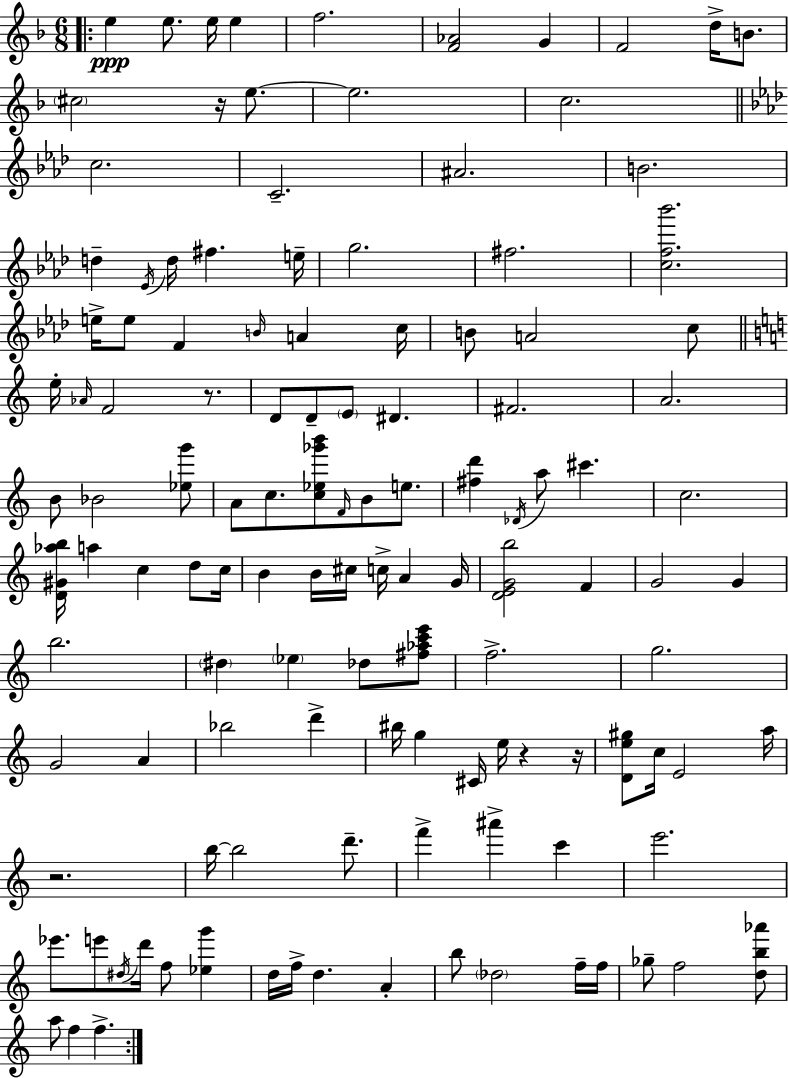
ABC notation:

X:1
T:
M:6/8
L:1/8
K:Dm
|: !ppp!e2 e3/2 e/2 e2 | f6 | [F_A]4 G2 | F4 !accent!d/2 =B3/2 |
^c4 z/2 e3/2- | e6 | c6 ||
K:Ab
c6 | !tenuto!C6 | ^A6 | =B6 |
!tenuto!=d2 {/E/2} =d/2 ^f3 !tenuto!=e/2 | g6 | ^f6 | [cfb']6 |
!accent!=e/2 =e F2 {=B/2} =A2 c/2 | =B =A4 c ||
K:C
.e/2 {_A/2} F4 z3/2 | D !tenuto!D E ^D3 | ^F6 | A6 |
B _B4 [_eg'] | A c3/2 [c_e_g'b'] {F/2} B =e3/2 | [^fd']2 {/_D/2} a ^c'3 | c6 |
[D^G_ab]/2 =a2 c2 d c/2 | B2 B/2 ^c/2 !accent!=c/2 A2 G/2 | [DEGb]4 F2 | G4 G2 |
b6 | ^d2 _e2 _d [^f_ac'=e'] | !accent!f6 | g6 |
G4 A2 | _b4 !accent!d'2 | ^b/2 g2 ^C/2 e/2 z2 z/2 | [De^g] c/2 E4 a/2 |
z6 | b/2- b4 !tenuto!d'3/2 | !accent!f'2 !accent!^a'2 c'2 | e'6 |
_e'3/2 =e' {/^d/2} =d'/2 f [_eg']2 | d/2 !accent!f/2 d3 .A2 | b _d4 !tenuto!f/2 f/2 | !tenuto!_g f4 [db_a'] |
a f2 !accent!f3 :|